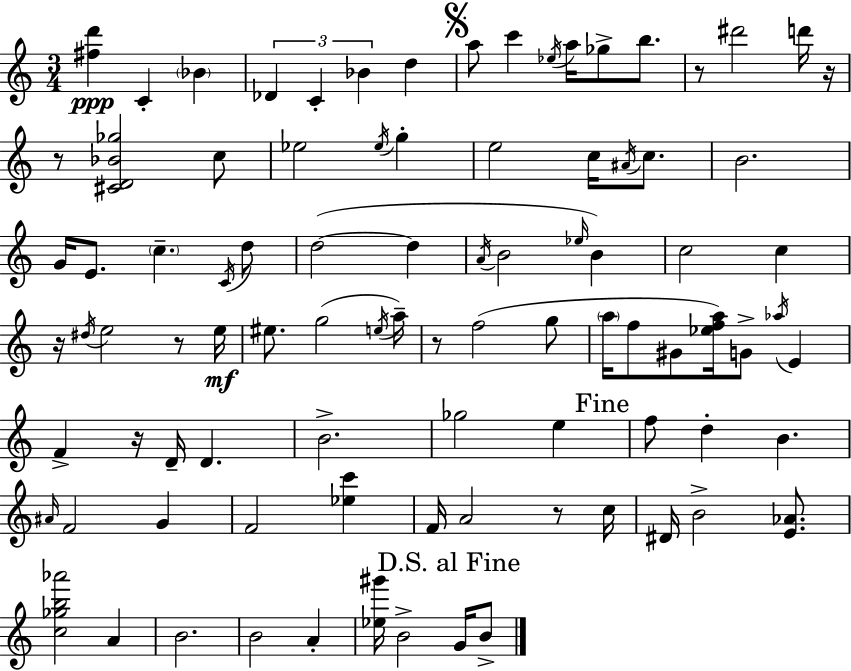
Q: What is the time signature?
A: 3/4